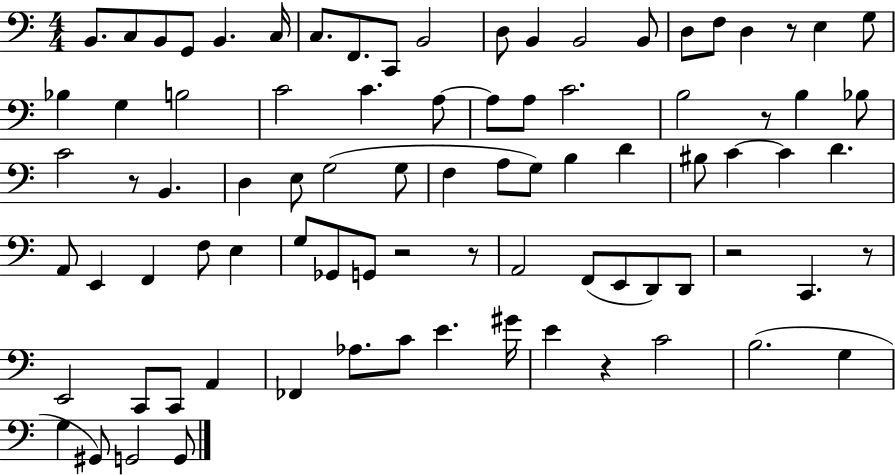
X:1
T:
M:4/4
L:1/8
K:C clef=bass
B,,3/2 C, B,, G,, B,,3 C,/2 | C,3/2 F,,3/2 C,, B,,4 | D, B,,2 B,,4 B,, | D, F, D,2 z E,2 G, |
_B,2 G,2 =B,4 | C4 C3 A,- | A, A, C6 | B,4 z B,2 _B, |
C4 z B,,3 | D,2 E, (G,4 G, | F,2 A, G,) B,2 D2 | ^B, C2- C2 D3 |
A,, E,,2 F,,2 F, E,2 | G, _G,, =G,, z4 z | A,,4 (F,, E,, D,,) D,, | z4 C,,3 z |
E,,4 C,, C,, A,,2 | _F,,2 _A,3/2 C E3 ^G/2 | E2 z2 C4 | (B,6 G,2 |
G,2 ^G,,) =G,,4 =G,, |]